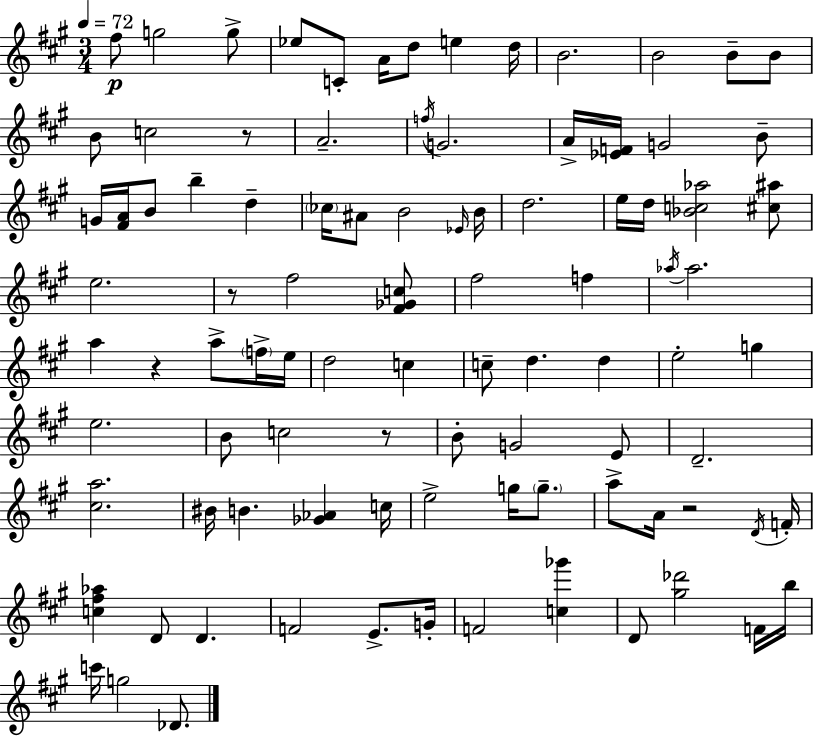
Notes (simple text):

F#5/e G5/h G5/e Eb5/e C4/e A4/s D5/e E5/q D5/s B4/h. B4/h B4/e B4/e B4/e C5/h R/e A4/h. {F5/s} G4/h. A4/s [Eb4,F4]/s G4/h B4/e G4/s [F#4,A4]/s B4/e B5/q D5/q Cb5/s A#4/e B4/h {Eb4/s} B4/s D5/h. E5/s D5/s [Bb4,C5,Ab5]/h [C#5,A#5]/e E5/h. R/e F#5/h [F#4,Gb4,C5]/e F#5/h F5/q {Ab5/s} Ab5/h. A5/q R/q A5/e F5/s E5/s D5/h C5/q C5/e D5/q. D5/q E5/h G5/q E5/h. B4/e C5/h R/e B4/e G4/h E4/e D4/h. [C#5,A5]/h. B#4/s B4/q. [Gb4,Ab4]/q C5/s E5/h G5/s G5/e. A5/e A4/s R/h {D4/s} F4/s [C5,F#5,Ab5]/q D4/e D4/q. F4/h E4/e. G4/s F4/h [C5,Gb6]/q D4/e [G#5,Db6]/h F4/s B5/s C6/s G5/h Db4/e.